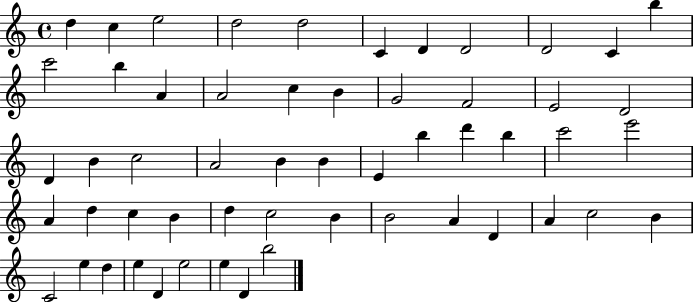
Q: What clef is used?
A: treble